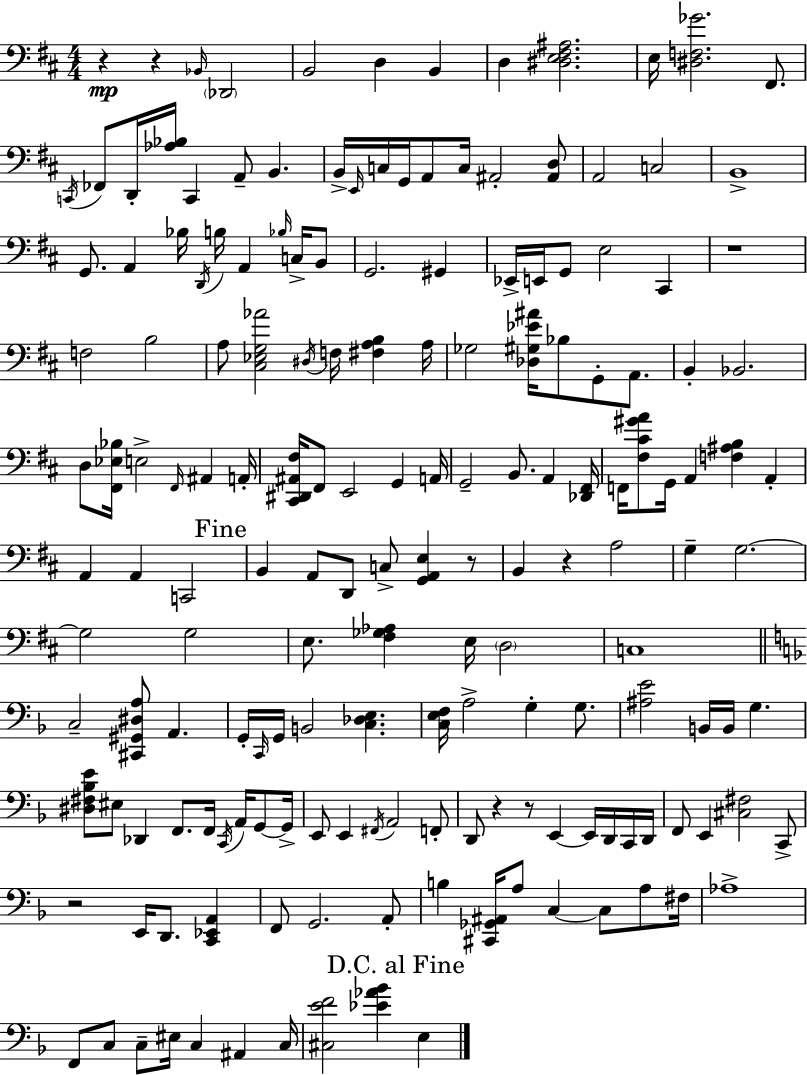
{
  \clef bass
  \numericTimeSignature
  \time 4/4
  \key d \major
  r4\mp r4 \grace { bes,16 } \parenthesize des,2 | b,2 d4 b,4 | d4 <dis e fis ais>2. | e16 <dis f ges'>2. fis,8. | \break \acciaccatura { c,16 } fes,8 d,16-. <aes bes>16 c,4 a,8-- b,4. | b,16-> \grace { e,16 } c16 g,16 a,8 c16 ais,2-. <ais, d>8 | a,2 c2 | b,1-> | \break g,8. a,4 bes16 \acciaccatura { d,16 } b16 a,4 \grace { bes16 } c16-> b,8 | g,2. gis,4 | ees,16-> e,16 g,8 e2 cis,4 | r1 | \break f2 b2 | a8 <cis ees g aes'>2 \acciaccatura { dis16 } f16 <fis a b>4 a16 | ges2 <des gis ees' ais'>16 bes8 g,8-. a,8. | b,4-. bes,2. | \break d8 <fis, ees bes>16 e2-> \grace { fis,16 } ais,4 a,16-. | <cis, dis, ais, fis>16 fis,8 e,2 g,4 a,16 | g,2-- b,8. a,4 <des, fis,>16 | f,16 <fis cis' gis' a'>8 g,16 a,4 <f ais b>4 a,4-. | \break a,4 a,4 c,2 | \once \override Score.RehearsalMark.break-visibility = #begin-of-line-invisible \once \override Score.RehearsalMark.self-alignment-X = #RIGHT \mark "Fine" b,4 a,8 d,8 c8-> <g, a, e>4 r8 | b,4 r4 a2 | g4-- g2.~ | \break g2 g2 | e8. <fis ges aes>4 e16 \parenthesize d2 | c1 | \bar "||" \break \key f \major c2-- <cis, gis, dis a>8 a,4. | g,16-. \grace { c,16 } g,16 b,2 <c des e>4. | <c e f>16 a2-> g4-. g8. | <ais e'>2 b,16 b,16 g4. | \break <dis fis bes e'>8 eis8 des,4 f,8. f,16 \acciaccatura { c,16 } a,16 g,8~ g,16-> | e,8 e,4 \acciaccatura { fis,16 } a,2 f,8-. | d,8 r4 r8 e,4~ e,16 d,16 c,16 d,16 | f,8 e,4 <cis fis>2 c,8-> | \break r2 e,16 d,8. <c, ees, a,>4 | f,8 g,2. a,8-. | b4 <cis, ges, ais,>16 a8 c4~ c8 a8 fis16 | aes1-> | \break f,8 c8 c8-- eis16 c4 ais,4 c16 | <cis e' f'>2 <ees' aes' bes'>4 e4 | \once \override Score.RehearsalMark.break-visibility = #begin-of-line-invisible \once \override Score.RehearsalMark.self-alignment-X = #RIGHT \mark "D.C. al Fine" \bar "|."
}